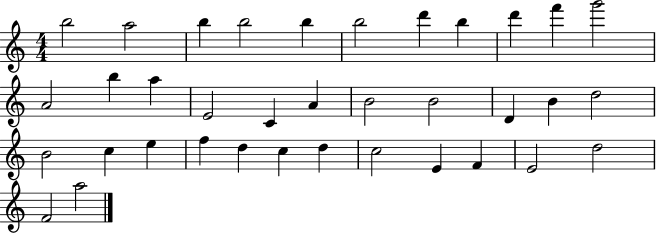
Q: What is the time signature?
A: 4/4